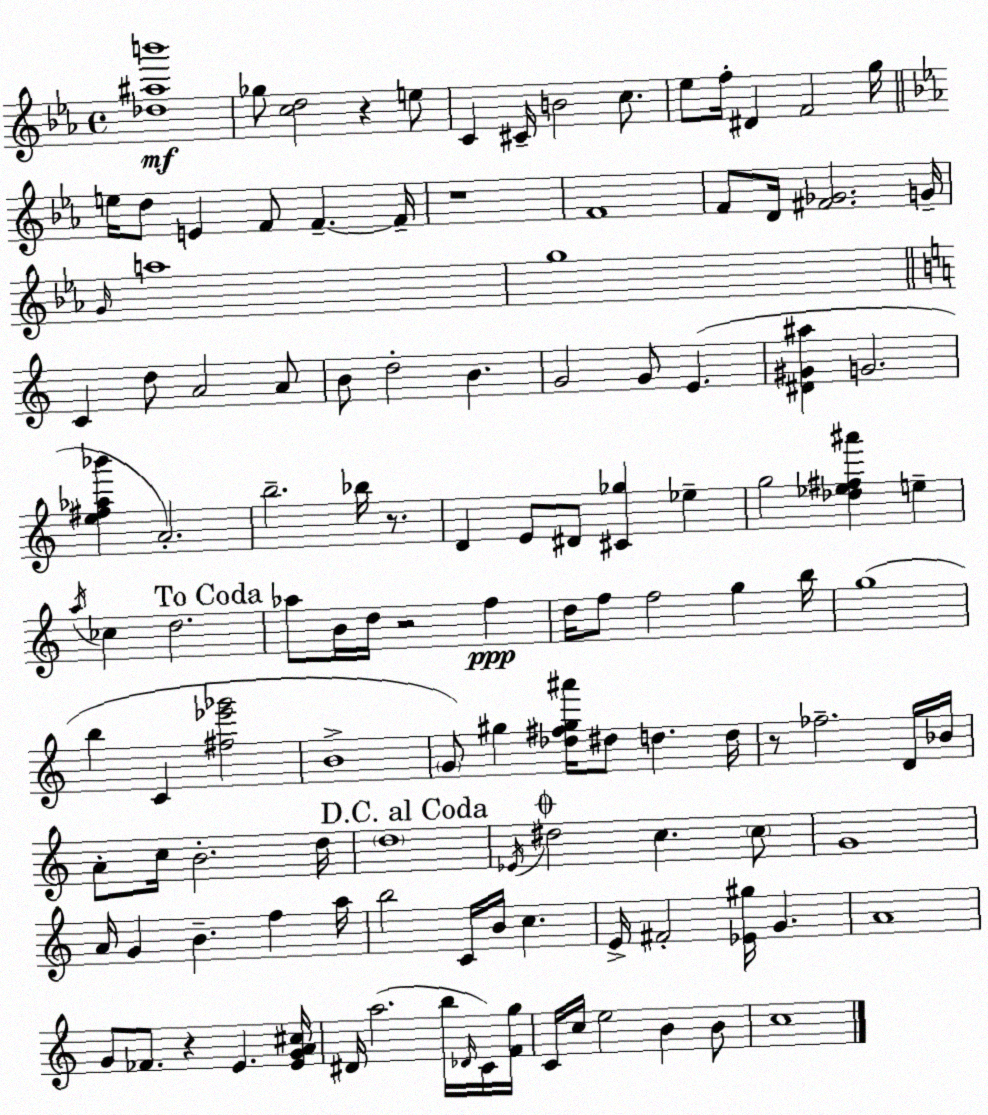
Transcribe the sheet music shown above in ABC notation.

X:1
T:
M:C
L:1/8
K:Eb
!mf![_d^a=b']8 | _g [cd]4 z2 =e | C2 !tenuto!^C/2 =B4 =c3/2 | e .f/2 ^D2 F4 g/2 ||
K:Eb
=e/2 d =E2 F !tenuto!F3- !tenuto!F/2 | z8 | F8 | F D/2 [^F_G]6 !tenuto!=G/2 |
{G/2} =a8 | g8 ||
K:Am
C2 d A4 A | B .d4 B3 | G4 G (E3 | [^D^G^a]2 =G6 |
[e^f_a_b']2 .=A6) | !tenuto!b6 _b/2 z3/2 | D2 E ^D [^C_g]2 !tenuto!_e2 | g4 [_d_e^f^a']2 !tenuto!=e2 |
{/a/2} _c2 d6 "^To Coda"| _a B/2 d/2 z4 !ppp!f2 | d/2 f f4 g2 b/2 | (g8 |
b2 C2 [^f_e'_g']4 | !accent!B8 | G) ^g2 [_d^f^g^a']/2 ^d =d3 =d/2 | z !tenuto!_f6 D/2 _B/2 |
.A c/2 .B6 d/2 | d8 "^D.C. al Coda"| {/_E/2} !coda!^d4 c3 c | G8 |
A/2 G2 !tenuto!B3 f2 a/2 | b4 C/2 B/2 c3 | !accent!E/2 .^F4 [_E^g]/2 =G3 | A8 |
G _F3/2 z2 E3 [EGA^c]/2 | ^D/2 (a6 b/2 {_D/2} C/2) [Fg]/2 | C/2 c/2 e4 B2 B | c8 |]